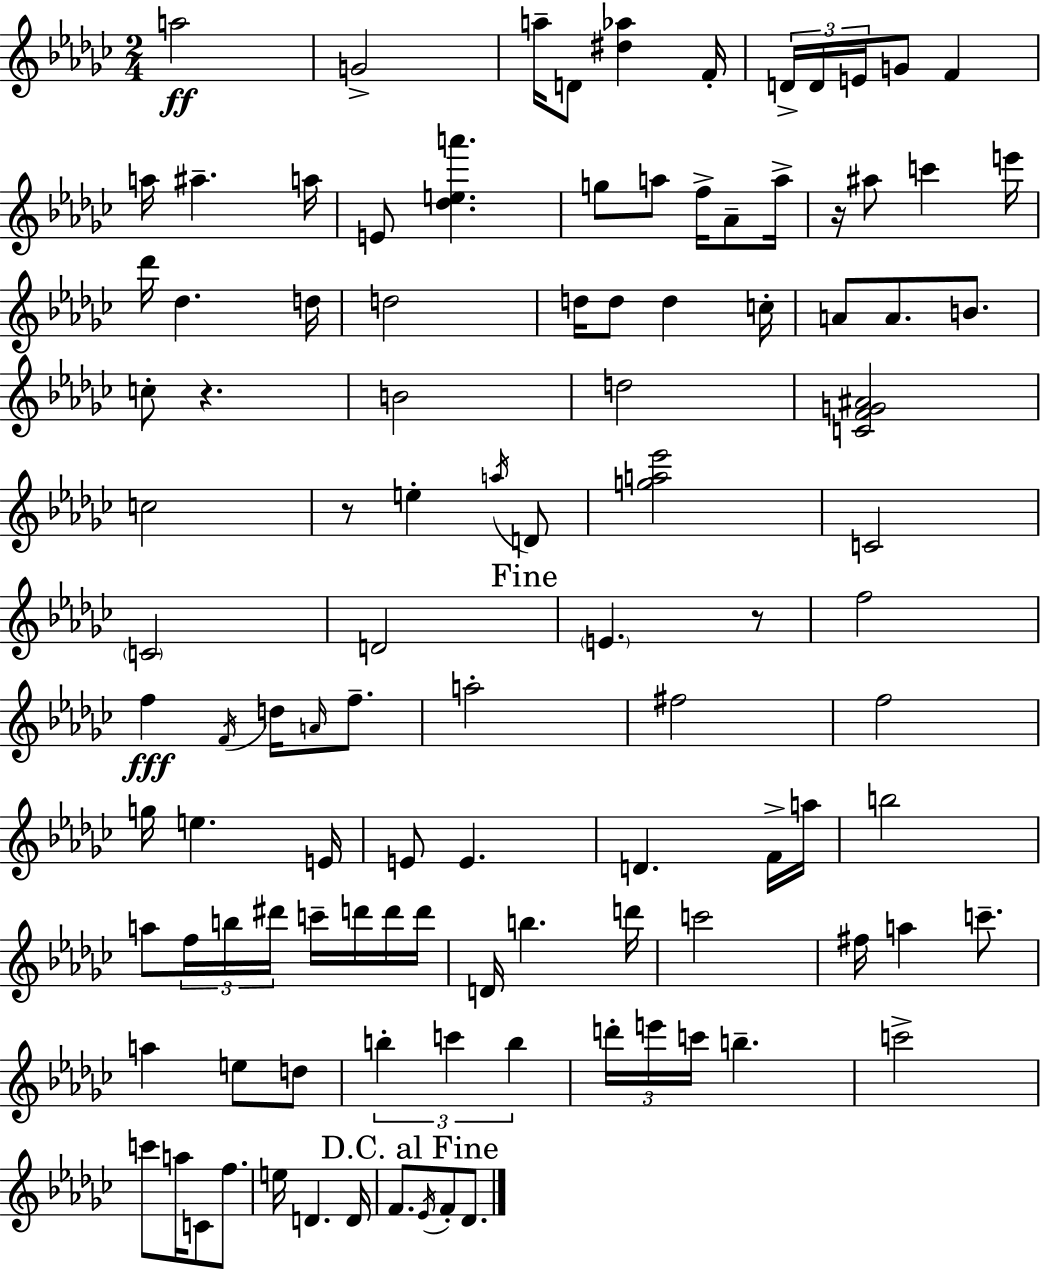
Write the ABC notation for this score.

X:1
T:
M:2/4
L:1/8
K:Ebm
!ff!=a4 | !accent!=G4 | !tenuto!=a/2 =D [^d_a]2 .F/2 | (3!accent!=D/2 =D/2 =E/2 =G F2 |
=a/2 !tenuto!^a3 =a/2 | =E [d=e=a']3 | =g =a !accent!f/2 !tenuto!_A !accent!=a/2 | z/2 ^a =c'2 =e'/2 |
d'/2 d3 =d/2 | =d4 | =d/2 =d =d2 .=c/2 | =A =A3/2 =B3/2 |
.=c z3 | =B4 | =d4 | [=CF=G^A]4 |
=c4 | z .=e2 {/=a/2} =D | [=g=ae']4 | =C4 |
=C4 | =D4 "^Fine"| =E3 z | f4 |
!fff!f2 {/F/2} =d/2 {=A/2} !tenuto!f3/2 | .=a4 | ^f4 | f4 |
=g/2 =e3 =E/2 | =E =E3 | =D3 !accent!F/2 =a/2 | =b4 |
=a (3f/2 =b/2 ^d'/2 !tenuto!=c'/2 =d'/2 =d'/2 =d'/2 | =D/2 =b3 =d'/2 | =c'4 | ^f/2 =a2 !tenuto!=c'3/2 |
=a2 =e =d | (3.=b2 =c'2 =b2 | (3.=d'/2 =e'/2 =c'/2 !tenuto!=b3 | !accent!=c'4 |
=c' =a/2 =C f3/2 | =e/2 =D3 =D/2 | F3/2 {/E/2} .F D3/2 "^D.C. al Fine"|]